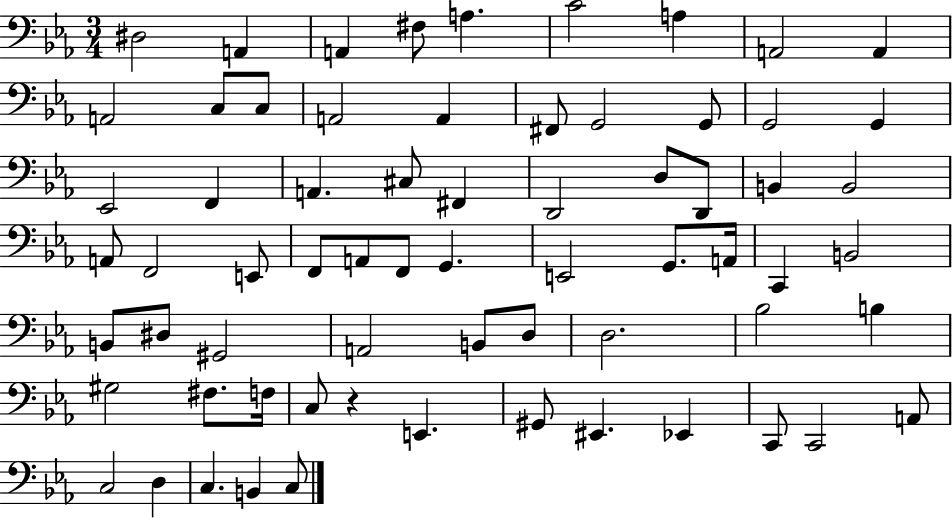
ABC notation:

X:1
T:
M:3/4
L:1/8
K:Eb clef=bass
^D,4 =A,,2 | =A,,2 ^F, =A,3 | C4 =A,2 | =A,,4 =A,,2 |
=A,,4 C, C, | =A,,4 =A,,2 | ^F,, G,,4 G,, | G,,4 G,,2 |
E,,4 F,,2 | =A,,3 ^C, ^F,,2 | D,,4 D, D,, | =B,,2 =B,,4 |
=A,, F,,4 =E,, | F,, =A,, F,, G,,3 | =E,,4 G,,3/2 =A,,/2 | C,,2 =B,,4 |
=B,, ^D, ^G,,4 | =A,,4 =B,, D, | D,6 | B,4 =B,2 |
^G,4 ^F,3/2 =F,/2 | C, z2 =E,,3 | ^G,, ^E,,3 _E,,2 | C,, C,,4 =A,, |
C,4 D,2 | C,3 =B,,2 C, |]